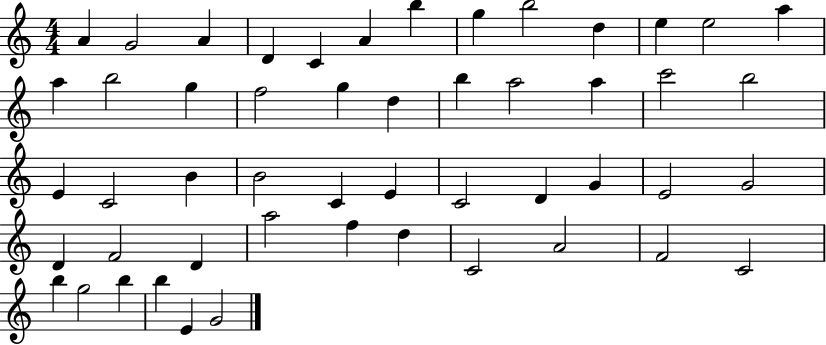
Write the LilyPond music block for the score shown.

{
  \clef treble
  \numericTimeSignature
  \time 4/4
  \key c \major
  a'4 g'2 a'4 | d'4 c'4 a'4 b''4 | g''4 b''2 d''4 | e''4 e''2 a''4 | \break a''4 b''2 g''4 | f''2 g''4 d''4 | b''4 a''2 a''4 | c'''2 b''2 | \break e'4 c'2 b'4 | b'2 c'4 e'4 | c'2 d'4 g'4 | e'2 g'2 | \break d'4 f'2 d'4 | a''2 f''4 d''4 | c'2 a'2 | f'2 c'2 | \break b''4 g''2 b''4 | b''4 e'4 g'2 | \bar "|."
}